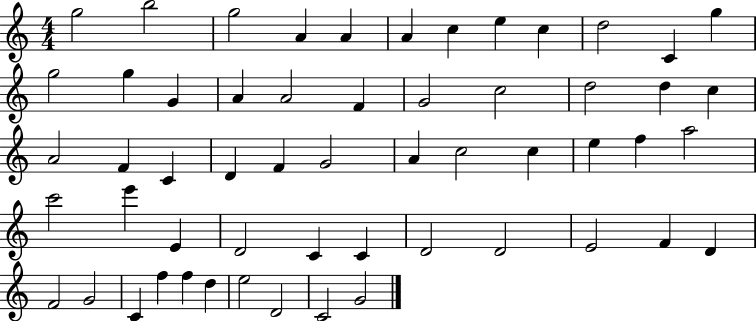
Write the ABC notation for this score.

X:1
T:
M:4/4
L:1/8
K:C
g4 b4 | g4 A2 A2 | A2 c2 e2 c2 | d4 C2 g2 |
g4 g2 G2 | A2 A4 F2 | G4 c4 | d4 d2 c2 |
A4 F2 C2 | D2 F2 G4 | A2 c4 c2 | e2 f2 a4 |
c'4 e'2 E2 | D4 C2 C2 | D4 D4 | E4 F2 D2 |
F4 G4 | C2 f2 f2 d2 | e4 D4 | C4 G4 |]